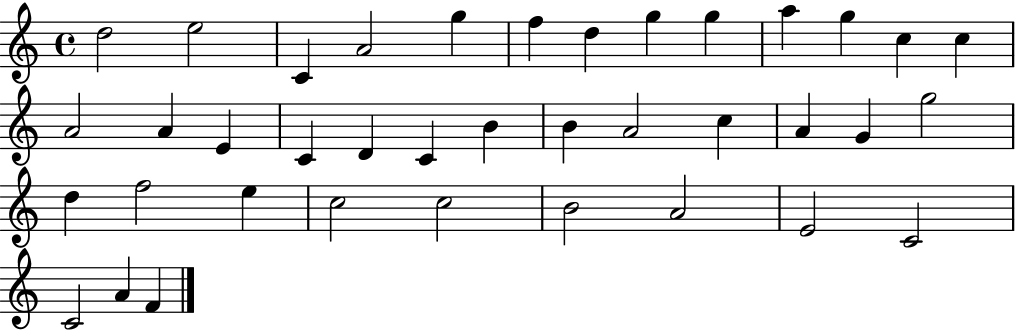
D5/h E5/h C4/q A4/h G5/q F5/q D5/q G5/q G5/q A5/q G5/q C5/q C5/q A4/h A4/q E4/q C4/q D4/q C4/q B4/q B4/q A4/h C5/q A4/q G4/q G5/h D5/q F5/h E5/q C5/h C5/h B4/h A4/h E4/h C4/h C4/h A4/q F4/q